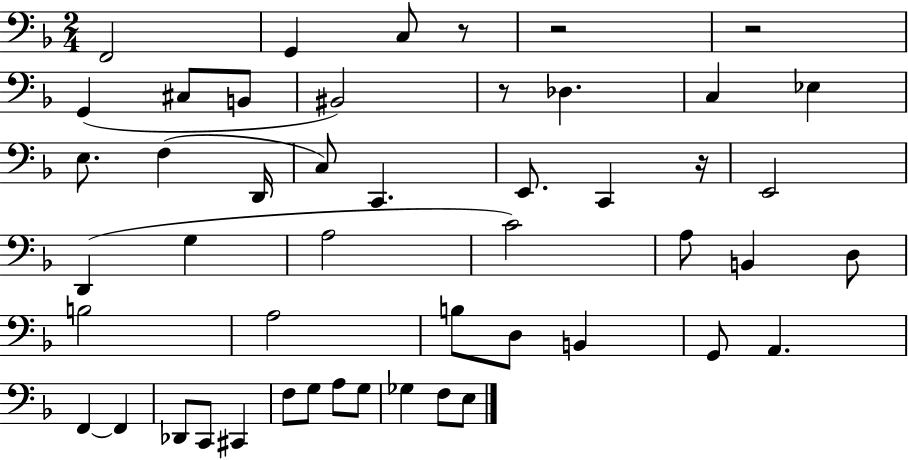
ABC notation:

X:1
T:
M:2/4
L:1/8
K:F clef=bass
F,,4 | G,,2 C, z | z4 | z4 |
(G,,2 ^C, =B,, | ^B,,4) | z _D,3 | C,2 _E,2 |
E,3/2 (F,2 D,,/2 | C,) C,,3 | E,,3/2 C,,2 z/2 | E,,4 |
(D,,2 G,2 | A,4 | C4) | A, =B,,2 D, |
=B,4 | A,4 | =B, D, =B,,2 | G,, A,,3 |
F,,2- F,,2 | _D,, C,, ^C,,2 | F, G, A, G, | _G,2 F, E, |]